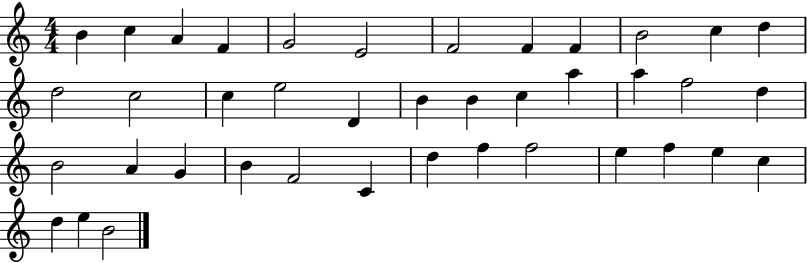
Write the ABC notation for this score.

X:1
T:
M:4/4
L:1/8
K:C
B2 c2 A2 F2 | G4 E4 | F4 F2 F2 | B4 c2 d2 |
d4 c4 | c2 e4 D2 | B2 B2 c2 a2 | a2 f4 d2 |
B4 A2 G2 | B2 F4 C2 | d2 f2 f4 | e2 f2 e2 c2 |
d2 e2 B4 |]